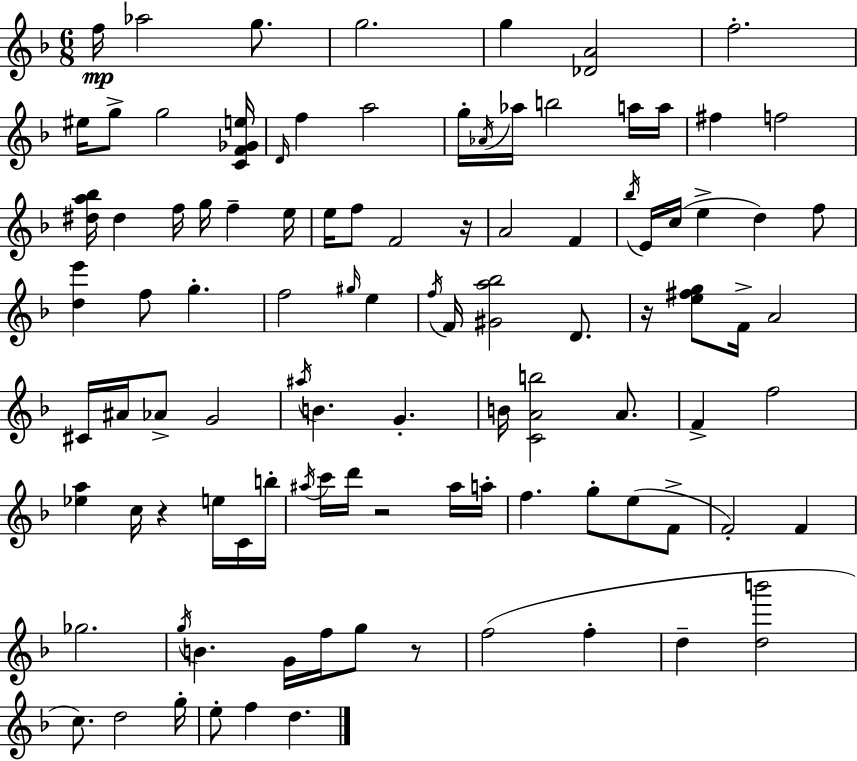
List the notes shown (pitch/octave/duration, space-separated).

F5/s Ab5/h G5/e. G5/h. G5/q [Db4,A4]/h F5/h. E#5/s G5/e G5/h [C4,F4,Gb4,E5]/s {D4/s} F5/q A5/h G5/s {Ab4/s} Ab5/s B5/h A5/s A5/s F#5/q F5/h [D#5,A5,Bb5]/s D#5/q F5/s G5/s F5/q E5/s E5/s F5/e F4/h R/s A4/h F4/q {Bb5/s} E4/s C5/s E5/q D5/q F5/e [D5,E6]/q F5/e G5/q. F5/h {G#5/s} E5/q {F5/s} F4/s [G#4,A5,Bb5]/h D4/e. R/s [E5,F#5,G5]/e F4/s A4/h C#4/s A#4/s Ab4/e G4/h {A#5/s} B4/q. G4/q. B4/s [C4,A4,B5]/h A4/e. F4/q F5/h [Eb5,A5]/q C5/s R/q E5/s C4/s B5/s {A#5/s} C6/s D6/s R/h A#5/s A5/s F5/q. G5/e E5/e F4/e F4/h F4/q Gb5/h. {G5/s} B4/q. G4/s F5/s G5/e R/e F5/h F5/q D5/q [D5,B6]/h C5/e. D5/h G5/s E5/e F5/q D5/q.